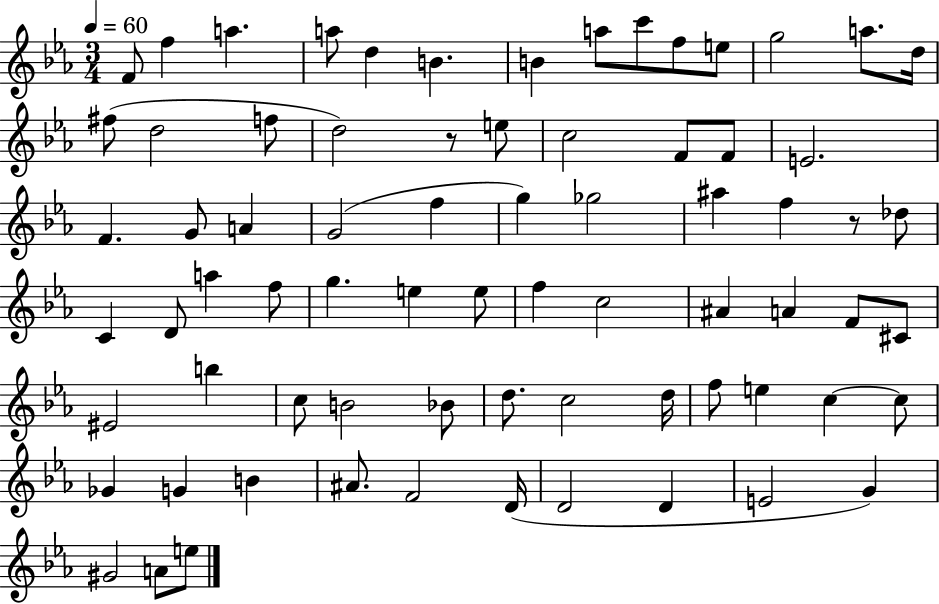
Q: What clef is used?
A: treble